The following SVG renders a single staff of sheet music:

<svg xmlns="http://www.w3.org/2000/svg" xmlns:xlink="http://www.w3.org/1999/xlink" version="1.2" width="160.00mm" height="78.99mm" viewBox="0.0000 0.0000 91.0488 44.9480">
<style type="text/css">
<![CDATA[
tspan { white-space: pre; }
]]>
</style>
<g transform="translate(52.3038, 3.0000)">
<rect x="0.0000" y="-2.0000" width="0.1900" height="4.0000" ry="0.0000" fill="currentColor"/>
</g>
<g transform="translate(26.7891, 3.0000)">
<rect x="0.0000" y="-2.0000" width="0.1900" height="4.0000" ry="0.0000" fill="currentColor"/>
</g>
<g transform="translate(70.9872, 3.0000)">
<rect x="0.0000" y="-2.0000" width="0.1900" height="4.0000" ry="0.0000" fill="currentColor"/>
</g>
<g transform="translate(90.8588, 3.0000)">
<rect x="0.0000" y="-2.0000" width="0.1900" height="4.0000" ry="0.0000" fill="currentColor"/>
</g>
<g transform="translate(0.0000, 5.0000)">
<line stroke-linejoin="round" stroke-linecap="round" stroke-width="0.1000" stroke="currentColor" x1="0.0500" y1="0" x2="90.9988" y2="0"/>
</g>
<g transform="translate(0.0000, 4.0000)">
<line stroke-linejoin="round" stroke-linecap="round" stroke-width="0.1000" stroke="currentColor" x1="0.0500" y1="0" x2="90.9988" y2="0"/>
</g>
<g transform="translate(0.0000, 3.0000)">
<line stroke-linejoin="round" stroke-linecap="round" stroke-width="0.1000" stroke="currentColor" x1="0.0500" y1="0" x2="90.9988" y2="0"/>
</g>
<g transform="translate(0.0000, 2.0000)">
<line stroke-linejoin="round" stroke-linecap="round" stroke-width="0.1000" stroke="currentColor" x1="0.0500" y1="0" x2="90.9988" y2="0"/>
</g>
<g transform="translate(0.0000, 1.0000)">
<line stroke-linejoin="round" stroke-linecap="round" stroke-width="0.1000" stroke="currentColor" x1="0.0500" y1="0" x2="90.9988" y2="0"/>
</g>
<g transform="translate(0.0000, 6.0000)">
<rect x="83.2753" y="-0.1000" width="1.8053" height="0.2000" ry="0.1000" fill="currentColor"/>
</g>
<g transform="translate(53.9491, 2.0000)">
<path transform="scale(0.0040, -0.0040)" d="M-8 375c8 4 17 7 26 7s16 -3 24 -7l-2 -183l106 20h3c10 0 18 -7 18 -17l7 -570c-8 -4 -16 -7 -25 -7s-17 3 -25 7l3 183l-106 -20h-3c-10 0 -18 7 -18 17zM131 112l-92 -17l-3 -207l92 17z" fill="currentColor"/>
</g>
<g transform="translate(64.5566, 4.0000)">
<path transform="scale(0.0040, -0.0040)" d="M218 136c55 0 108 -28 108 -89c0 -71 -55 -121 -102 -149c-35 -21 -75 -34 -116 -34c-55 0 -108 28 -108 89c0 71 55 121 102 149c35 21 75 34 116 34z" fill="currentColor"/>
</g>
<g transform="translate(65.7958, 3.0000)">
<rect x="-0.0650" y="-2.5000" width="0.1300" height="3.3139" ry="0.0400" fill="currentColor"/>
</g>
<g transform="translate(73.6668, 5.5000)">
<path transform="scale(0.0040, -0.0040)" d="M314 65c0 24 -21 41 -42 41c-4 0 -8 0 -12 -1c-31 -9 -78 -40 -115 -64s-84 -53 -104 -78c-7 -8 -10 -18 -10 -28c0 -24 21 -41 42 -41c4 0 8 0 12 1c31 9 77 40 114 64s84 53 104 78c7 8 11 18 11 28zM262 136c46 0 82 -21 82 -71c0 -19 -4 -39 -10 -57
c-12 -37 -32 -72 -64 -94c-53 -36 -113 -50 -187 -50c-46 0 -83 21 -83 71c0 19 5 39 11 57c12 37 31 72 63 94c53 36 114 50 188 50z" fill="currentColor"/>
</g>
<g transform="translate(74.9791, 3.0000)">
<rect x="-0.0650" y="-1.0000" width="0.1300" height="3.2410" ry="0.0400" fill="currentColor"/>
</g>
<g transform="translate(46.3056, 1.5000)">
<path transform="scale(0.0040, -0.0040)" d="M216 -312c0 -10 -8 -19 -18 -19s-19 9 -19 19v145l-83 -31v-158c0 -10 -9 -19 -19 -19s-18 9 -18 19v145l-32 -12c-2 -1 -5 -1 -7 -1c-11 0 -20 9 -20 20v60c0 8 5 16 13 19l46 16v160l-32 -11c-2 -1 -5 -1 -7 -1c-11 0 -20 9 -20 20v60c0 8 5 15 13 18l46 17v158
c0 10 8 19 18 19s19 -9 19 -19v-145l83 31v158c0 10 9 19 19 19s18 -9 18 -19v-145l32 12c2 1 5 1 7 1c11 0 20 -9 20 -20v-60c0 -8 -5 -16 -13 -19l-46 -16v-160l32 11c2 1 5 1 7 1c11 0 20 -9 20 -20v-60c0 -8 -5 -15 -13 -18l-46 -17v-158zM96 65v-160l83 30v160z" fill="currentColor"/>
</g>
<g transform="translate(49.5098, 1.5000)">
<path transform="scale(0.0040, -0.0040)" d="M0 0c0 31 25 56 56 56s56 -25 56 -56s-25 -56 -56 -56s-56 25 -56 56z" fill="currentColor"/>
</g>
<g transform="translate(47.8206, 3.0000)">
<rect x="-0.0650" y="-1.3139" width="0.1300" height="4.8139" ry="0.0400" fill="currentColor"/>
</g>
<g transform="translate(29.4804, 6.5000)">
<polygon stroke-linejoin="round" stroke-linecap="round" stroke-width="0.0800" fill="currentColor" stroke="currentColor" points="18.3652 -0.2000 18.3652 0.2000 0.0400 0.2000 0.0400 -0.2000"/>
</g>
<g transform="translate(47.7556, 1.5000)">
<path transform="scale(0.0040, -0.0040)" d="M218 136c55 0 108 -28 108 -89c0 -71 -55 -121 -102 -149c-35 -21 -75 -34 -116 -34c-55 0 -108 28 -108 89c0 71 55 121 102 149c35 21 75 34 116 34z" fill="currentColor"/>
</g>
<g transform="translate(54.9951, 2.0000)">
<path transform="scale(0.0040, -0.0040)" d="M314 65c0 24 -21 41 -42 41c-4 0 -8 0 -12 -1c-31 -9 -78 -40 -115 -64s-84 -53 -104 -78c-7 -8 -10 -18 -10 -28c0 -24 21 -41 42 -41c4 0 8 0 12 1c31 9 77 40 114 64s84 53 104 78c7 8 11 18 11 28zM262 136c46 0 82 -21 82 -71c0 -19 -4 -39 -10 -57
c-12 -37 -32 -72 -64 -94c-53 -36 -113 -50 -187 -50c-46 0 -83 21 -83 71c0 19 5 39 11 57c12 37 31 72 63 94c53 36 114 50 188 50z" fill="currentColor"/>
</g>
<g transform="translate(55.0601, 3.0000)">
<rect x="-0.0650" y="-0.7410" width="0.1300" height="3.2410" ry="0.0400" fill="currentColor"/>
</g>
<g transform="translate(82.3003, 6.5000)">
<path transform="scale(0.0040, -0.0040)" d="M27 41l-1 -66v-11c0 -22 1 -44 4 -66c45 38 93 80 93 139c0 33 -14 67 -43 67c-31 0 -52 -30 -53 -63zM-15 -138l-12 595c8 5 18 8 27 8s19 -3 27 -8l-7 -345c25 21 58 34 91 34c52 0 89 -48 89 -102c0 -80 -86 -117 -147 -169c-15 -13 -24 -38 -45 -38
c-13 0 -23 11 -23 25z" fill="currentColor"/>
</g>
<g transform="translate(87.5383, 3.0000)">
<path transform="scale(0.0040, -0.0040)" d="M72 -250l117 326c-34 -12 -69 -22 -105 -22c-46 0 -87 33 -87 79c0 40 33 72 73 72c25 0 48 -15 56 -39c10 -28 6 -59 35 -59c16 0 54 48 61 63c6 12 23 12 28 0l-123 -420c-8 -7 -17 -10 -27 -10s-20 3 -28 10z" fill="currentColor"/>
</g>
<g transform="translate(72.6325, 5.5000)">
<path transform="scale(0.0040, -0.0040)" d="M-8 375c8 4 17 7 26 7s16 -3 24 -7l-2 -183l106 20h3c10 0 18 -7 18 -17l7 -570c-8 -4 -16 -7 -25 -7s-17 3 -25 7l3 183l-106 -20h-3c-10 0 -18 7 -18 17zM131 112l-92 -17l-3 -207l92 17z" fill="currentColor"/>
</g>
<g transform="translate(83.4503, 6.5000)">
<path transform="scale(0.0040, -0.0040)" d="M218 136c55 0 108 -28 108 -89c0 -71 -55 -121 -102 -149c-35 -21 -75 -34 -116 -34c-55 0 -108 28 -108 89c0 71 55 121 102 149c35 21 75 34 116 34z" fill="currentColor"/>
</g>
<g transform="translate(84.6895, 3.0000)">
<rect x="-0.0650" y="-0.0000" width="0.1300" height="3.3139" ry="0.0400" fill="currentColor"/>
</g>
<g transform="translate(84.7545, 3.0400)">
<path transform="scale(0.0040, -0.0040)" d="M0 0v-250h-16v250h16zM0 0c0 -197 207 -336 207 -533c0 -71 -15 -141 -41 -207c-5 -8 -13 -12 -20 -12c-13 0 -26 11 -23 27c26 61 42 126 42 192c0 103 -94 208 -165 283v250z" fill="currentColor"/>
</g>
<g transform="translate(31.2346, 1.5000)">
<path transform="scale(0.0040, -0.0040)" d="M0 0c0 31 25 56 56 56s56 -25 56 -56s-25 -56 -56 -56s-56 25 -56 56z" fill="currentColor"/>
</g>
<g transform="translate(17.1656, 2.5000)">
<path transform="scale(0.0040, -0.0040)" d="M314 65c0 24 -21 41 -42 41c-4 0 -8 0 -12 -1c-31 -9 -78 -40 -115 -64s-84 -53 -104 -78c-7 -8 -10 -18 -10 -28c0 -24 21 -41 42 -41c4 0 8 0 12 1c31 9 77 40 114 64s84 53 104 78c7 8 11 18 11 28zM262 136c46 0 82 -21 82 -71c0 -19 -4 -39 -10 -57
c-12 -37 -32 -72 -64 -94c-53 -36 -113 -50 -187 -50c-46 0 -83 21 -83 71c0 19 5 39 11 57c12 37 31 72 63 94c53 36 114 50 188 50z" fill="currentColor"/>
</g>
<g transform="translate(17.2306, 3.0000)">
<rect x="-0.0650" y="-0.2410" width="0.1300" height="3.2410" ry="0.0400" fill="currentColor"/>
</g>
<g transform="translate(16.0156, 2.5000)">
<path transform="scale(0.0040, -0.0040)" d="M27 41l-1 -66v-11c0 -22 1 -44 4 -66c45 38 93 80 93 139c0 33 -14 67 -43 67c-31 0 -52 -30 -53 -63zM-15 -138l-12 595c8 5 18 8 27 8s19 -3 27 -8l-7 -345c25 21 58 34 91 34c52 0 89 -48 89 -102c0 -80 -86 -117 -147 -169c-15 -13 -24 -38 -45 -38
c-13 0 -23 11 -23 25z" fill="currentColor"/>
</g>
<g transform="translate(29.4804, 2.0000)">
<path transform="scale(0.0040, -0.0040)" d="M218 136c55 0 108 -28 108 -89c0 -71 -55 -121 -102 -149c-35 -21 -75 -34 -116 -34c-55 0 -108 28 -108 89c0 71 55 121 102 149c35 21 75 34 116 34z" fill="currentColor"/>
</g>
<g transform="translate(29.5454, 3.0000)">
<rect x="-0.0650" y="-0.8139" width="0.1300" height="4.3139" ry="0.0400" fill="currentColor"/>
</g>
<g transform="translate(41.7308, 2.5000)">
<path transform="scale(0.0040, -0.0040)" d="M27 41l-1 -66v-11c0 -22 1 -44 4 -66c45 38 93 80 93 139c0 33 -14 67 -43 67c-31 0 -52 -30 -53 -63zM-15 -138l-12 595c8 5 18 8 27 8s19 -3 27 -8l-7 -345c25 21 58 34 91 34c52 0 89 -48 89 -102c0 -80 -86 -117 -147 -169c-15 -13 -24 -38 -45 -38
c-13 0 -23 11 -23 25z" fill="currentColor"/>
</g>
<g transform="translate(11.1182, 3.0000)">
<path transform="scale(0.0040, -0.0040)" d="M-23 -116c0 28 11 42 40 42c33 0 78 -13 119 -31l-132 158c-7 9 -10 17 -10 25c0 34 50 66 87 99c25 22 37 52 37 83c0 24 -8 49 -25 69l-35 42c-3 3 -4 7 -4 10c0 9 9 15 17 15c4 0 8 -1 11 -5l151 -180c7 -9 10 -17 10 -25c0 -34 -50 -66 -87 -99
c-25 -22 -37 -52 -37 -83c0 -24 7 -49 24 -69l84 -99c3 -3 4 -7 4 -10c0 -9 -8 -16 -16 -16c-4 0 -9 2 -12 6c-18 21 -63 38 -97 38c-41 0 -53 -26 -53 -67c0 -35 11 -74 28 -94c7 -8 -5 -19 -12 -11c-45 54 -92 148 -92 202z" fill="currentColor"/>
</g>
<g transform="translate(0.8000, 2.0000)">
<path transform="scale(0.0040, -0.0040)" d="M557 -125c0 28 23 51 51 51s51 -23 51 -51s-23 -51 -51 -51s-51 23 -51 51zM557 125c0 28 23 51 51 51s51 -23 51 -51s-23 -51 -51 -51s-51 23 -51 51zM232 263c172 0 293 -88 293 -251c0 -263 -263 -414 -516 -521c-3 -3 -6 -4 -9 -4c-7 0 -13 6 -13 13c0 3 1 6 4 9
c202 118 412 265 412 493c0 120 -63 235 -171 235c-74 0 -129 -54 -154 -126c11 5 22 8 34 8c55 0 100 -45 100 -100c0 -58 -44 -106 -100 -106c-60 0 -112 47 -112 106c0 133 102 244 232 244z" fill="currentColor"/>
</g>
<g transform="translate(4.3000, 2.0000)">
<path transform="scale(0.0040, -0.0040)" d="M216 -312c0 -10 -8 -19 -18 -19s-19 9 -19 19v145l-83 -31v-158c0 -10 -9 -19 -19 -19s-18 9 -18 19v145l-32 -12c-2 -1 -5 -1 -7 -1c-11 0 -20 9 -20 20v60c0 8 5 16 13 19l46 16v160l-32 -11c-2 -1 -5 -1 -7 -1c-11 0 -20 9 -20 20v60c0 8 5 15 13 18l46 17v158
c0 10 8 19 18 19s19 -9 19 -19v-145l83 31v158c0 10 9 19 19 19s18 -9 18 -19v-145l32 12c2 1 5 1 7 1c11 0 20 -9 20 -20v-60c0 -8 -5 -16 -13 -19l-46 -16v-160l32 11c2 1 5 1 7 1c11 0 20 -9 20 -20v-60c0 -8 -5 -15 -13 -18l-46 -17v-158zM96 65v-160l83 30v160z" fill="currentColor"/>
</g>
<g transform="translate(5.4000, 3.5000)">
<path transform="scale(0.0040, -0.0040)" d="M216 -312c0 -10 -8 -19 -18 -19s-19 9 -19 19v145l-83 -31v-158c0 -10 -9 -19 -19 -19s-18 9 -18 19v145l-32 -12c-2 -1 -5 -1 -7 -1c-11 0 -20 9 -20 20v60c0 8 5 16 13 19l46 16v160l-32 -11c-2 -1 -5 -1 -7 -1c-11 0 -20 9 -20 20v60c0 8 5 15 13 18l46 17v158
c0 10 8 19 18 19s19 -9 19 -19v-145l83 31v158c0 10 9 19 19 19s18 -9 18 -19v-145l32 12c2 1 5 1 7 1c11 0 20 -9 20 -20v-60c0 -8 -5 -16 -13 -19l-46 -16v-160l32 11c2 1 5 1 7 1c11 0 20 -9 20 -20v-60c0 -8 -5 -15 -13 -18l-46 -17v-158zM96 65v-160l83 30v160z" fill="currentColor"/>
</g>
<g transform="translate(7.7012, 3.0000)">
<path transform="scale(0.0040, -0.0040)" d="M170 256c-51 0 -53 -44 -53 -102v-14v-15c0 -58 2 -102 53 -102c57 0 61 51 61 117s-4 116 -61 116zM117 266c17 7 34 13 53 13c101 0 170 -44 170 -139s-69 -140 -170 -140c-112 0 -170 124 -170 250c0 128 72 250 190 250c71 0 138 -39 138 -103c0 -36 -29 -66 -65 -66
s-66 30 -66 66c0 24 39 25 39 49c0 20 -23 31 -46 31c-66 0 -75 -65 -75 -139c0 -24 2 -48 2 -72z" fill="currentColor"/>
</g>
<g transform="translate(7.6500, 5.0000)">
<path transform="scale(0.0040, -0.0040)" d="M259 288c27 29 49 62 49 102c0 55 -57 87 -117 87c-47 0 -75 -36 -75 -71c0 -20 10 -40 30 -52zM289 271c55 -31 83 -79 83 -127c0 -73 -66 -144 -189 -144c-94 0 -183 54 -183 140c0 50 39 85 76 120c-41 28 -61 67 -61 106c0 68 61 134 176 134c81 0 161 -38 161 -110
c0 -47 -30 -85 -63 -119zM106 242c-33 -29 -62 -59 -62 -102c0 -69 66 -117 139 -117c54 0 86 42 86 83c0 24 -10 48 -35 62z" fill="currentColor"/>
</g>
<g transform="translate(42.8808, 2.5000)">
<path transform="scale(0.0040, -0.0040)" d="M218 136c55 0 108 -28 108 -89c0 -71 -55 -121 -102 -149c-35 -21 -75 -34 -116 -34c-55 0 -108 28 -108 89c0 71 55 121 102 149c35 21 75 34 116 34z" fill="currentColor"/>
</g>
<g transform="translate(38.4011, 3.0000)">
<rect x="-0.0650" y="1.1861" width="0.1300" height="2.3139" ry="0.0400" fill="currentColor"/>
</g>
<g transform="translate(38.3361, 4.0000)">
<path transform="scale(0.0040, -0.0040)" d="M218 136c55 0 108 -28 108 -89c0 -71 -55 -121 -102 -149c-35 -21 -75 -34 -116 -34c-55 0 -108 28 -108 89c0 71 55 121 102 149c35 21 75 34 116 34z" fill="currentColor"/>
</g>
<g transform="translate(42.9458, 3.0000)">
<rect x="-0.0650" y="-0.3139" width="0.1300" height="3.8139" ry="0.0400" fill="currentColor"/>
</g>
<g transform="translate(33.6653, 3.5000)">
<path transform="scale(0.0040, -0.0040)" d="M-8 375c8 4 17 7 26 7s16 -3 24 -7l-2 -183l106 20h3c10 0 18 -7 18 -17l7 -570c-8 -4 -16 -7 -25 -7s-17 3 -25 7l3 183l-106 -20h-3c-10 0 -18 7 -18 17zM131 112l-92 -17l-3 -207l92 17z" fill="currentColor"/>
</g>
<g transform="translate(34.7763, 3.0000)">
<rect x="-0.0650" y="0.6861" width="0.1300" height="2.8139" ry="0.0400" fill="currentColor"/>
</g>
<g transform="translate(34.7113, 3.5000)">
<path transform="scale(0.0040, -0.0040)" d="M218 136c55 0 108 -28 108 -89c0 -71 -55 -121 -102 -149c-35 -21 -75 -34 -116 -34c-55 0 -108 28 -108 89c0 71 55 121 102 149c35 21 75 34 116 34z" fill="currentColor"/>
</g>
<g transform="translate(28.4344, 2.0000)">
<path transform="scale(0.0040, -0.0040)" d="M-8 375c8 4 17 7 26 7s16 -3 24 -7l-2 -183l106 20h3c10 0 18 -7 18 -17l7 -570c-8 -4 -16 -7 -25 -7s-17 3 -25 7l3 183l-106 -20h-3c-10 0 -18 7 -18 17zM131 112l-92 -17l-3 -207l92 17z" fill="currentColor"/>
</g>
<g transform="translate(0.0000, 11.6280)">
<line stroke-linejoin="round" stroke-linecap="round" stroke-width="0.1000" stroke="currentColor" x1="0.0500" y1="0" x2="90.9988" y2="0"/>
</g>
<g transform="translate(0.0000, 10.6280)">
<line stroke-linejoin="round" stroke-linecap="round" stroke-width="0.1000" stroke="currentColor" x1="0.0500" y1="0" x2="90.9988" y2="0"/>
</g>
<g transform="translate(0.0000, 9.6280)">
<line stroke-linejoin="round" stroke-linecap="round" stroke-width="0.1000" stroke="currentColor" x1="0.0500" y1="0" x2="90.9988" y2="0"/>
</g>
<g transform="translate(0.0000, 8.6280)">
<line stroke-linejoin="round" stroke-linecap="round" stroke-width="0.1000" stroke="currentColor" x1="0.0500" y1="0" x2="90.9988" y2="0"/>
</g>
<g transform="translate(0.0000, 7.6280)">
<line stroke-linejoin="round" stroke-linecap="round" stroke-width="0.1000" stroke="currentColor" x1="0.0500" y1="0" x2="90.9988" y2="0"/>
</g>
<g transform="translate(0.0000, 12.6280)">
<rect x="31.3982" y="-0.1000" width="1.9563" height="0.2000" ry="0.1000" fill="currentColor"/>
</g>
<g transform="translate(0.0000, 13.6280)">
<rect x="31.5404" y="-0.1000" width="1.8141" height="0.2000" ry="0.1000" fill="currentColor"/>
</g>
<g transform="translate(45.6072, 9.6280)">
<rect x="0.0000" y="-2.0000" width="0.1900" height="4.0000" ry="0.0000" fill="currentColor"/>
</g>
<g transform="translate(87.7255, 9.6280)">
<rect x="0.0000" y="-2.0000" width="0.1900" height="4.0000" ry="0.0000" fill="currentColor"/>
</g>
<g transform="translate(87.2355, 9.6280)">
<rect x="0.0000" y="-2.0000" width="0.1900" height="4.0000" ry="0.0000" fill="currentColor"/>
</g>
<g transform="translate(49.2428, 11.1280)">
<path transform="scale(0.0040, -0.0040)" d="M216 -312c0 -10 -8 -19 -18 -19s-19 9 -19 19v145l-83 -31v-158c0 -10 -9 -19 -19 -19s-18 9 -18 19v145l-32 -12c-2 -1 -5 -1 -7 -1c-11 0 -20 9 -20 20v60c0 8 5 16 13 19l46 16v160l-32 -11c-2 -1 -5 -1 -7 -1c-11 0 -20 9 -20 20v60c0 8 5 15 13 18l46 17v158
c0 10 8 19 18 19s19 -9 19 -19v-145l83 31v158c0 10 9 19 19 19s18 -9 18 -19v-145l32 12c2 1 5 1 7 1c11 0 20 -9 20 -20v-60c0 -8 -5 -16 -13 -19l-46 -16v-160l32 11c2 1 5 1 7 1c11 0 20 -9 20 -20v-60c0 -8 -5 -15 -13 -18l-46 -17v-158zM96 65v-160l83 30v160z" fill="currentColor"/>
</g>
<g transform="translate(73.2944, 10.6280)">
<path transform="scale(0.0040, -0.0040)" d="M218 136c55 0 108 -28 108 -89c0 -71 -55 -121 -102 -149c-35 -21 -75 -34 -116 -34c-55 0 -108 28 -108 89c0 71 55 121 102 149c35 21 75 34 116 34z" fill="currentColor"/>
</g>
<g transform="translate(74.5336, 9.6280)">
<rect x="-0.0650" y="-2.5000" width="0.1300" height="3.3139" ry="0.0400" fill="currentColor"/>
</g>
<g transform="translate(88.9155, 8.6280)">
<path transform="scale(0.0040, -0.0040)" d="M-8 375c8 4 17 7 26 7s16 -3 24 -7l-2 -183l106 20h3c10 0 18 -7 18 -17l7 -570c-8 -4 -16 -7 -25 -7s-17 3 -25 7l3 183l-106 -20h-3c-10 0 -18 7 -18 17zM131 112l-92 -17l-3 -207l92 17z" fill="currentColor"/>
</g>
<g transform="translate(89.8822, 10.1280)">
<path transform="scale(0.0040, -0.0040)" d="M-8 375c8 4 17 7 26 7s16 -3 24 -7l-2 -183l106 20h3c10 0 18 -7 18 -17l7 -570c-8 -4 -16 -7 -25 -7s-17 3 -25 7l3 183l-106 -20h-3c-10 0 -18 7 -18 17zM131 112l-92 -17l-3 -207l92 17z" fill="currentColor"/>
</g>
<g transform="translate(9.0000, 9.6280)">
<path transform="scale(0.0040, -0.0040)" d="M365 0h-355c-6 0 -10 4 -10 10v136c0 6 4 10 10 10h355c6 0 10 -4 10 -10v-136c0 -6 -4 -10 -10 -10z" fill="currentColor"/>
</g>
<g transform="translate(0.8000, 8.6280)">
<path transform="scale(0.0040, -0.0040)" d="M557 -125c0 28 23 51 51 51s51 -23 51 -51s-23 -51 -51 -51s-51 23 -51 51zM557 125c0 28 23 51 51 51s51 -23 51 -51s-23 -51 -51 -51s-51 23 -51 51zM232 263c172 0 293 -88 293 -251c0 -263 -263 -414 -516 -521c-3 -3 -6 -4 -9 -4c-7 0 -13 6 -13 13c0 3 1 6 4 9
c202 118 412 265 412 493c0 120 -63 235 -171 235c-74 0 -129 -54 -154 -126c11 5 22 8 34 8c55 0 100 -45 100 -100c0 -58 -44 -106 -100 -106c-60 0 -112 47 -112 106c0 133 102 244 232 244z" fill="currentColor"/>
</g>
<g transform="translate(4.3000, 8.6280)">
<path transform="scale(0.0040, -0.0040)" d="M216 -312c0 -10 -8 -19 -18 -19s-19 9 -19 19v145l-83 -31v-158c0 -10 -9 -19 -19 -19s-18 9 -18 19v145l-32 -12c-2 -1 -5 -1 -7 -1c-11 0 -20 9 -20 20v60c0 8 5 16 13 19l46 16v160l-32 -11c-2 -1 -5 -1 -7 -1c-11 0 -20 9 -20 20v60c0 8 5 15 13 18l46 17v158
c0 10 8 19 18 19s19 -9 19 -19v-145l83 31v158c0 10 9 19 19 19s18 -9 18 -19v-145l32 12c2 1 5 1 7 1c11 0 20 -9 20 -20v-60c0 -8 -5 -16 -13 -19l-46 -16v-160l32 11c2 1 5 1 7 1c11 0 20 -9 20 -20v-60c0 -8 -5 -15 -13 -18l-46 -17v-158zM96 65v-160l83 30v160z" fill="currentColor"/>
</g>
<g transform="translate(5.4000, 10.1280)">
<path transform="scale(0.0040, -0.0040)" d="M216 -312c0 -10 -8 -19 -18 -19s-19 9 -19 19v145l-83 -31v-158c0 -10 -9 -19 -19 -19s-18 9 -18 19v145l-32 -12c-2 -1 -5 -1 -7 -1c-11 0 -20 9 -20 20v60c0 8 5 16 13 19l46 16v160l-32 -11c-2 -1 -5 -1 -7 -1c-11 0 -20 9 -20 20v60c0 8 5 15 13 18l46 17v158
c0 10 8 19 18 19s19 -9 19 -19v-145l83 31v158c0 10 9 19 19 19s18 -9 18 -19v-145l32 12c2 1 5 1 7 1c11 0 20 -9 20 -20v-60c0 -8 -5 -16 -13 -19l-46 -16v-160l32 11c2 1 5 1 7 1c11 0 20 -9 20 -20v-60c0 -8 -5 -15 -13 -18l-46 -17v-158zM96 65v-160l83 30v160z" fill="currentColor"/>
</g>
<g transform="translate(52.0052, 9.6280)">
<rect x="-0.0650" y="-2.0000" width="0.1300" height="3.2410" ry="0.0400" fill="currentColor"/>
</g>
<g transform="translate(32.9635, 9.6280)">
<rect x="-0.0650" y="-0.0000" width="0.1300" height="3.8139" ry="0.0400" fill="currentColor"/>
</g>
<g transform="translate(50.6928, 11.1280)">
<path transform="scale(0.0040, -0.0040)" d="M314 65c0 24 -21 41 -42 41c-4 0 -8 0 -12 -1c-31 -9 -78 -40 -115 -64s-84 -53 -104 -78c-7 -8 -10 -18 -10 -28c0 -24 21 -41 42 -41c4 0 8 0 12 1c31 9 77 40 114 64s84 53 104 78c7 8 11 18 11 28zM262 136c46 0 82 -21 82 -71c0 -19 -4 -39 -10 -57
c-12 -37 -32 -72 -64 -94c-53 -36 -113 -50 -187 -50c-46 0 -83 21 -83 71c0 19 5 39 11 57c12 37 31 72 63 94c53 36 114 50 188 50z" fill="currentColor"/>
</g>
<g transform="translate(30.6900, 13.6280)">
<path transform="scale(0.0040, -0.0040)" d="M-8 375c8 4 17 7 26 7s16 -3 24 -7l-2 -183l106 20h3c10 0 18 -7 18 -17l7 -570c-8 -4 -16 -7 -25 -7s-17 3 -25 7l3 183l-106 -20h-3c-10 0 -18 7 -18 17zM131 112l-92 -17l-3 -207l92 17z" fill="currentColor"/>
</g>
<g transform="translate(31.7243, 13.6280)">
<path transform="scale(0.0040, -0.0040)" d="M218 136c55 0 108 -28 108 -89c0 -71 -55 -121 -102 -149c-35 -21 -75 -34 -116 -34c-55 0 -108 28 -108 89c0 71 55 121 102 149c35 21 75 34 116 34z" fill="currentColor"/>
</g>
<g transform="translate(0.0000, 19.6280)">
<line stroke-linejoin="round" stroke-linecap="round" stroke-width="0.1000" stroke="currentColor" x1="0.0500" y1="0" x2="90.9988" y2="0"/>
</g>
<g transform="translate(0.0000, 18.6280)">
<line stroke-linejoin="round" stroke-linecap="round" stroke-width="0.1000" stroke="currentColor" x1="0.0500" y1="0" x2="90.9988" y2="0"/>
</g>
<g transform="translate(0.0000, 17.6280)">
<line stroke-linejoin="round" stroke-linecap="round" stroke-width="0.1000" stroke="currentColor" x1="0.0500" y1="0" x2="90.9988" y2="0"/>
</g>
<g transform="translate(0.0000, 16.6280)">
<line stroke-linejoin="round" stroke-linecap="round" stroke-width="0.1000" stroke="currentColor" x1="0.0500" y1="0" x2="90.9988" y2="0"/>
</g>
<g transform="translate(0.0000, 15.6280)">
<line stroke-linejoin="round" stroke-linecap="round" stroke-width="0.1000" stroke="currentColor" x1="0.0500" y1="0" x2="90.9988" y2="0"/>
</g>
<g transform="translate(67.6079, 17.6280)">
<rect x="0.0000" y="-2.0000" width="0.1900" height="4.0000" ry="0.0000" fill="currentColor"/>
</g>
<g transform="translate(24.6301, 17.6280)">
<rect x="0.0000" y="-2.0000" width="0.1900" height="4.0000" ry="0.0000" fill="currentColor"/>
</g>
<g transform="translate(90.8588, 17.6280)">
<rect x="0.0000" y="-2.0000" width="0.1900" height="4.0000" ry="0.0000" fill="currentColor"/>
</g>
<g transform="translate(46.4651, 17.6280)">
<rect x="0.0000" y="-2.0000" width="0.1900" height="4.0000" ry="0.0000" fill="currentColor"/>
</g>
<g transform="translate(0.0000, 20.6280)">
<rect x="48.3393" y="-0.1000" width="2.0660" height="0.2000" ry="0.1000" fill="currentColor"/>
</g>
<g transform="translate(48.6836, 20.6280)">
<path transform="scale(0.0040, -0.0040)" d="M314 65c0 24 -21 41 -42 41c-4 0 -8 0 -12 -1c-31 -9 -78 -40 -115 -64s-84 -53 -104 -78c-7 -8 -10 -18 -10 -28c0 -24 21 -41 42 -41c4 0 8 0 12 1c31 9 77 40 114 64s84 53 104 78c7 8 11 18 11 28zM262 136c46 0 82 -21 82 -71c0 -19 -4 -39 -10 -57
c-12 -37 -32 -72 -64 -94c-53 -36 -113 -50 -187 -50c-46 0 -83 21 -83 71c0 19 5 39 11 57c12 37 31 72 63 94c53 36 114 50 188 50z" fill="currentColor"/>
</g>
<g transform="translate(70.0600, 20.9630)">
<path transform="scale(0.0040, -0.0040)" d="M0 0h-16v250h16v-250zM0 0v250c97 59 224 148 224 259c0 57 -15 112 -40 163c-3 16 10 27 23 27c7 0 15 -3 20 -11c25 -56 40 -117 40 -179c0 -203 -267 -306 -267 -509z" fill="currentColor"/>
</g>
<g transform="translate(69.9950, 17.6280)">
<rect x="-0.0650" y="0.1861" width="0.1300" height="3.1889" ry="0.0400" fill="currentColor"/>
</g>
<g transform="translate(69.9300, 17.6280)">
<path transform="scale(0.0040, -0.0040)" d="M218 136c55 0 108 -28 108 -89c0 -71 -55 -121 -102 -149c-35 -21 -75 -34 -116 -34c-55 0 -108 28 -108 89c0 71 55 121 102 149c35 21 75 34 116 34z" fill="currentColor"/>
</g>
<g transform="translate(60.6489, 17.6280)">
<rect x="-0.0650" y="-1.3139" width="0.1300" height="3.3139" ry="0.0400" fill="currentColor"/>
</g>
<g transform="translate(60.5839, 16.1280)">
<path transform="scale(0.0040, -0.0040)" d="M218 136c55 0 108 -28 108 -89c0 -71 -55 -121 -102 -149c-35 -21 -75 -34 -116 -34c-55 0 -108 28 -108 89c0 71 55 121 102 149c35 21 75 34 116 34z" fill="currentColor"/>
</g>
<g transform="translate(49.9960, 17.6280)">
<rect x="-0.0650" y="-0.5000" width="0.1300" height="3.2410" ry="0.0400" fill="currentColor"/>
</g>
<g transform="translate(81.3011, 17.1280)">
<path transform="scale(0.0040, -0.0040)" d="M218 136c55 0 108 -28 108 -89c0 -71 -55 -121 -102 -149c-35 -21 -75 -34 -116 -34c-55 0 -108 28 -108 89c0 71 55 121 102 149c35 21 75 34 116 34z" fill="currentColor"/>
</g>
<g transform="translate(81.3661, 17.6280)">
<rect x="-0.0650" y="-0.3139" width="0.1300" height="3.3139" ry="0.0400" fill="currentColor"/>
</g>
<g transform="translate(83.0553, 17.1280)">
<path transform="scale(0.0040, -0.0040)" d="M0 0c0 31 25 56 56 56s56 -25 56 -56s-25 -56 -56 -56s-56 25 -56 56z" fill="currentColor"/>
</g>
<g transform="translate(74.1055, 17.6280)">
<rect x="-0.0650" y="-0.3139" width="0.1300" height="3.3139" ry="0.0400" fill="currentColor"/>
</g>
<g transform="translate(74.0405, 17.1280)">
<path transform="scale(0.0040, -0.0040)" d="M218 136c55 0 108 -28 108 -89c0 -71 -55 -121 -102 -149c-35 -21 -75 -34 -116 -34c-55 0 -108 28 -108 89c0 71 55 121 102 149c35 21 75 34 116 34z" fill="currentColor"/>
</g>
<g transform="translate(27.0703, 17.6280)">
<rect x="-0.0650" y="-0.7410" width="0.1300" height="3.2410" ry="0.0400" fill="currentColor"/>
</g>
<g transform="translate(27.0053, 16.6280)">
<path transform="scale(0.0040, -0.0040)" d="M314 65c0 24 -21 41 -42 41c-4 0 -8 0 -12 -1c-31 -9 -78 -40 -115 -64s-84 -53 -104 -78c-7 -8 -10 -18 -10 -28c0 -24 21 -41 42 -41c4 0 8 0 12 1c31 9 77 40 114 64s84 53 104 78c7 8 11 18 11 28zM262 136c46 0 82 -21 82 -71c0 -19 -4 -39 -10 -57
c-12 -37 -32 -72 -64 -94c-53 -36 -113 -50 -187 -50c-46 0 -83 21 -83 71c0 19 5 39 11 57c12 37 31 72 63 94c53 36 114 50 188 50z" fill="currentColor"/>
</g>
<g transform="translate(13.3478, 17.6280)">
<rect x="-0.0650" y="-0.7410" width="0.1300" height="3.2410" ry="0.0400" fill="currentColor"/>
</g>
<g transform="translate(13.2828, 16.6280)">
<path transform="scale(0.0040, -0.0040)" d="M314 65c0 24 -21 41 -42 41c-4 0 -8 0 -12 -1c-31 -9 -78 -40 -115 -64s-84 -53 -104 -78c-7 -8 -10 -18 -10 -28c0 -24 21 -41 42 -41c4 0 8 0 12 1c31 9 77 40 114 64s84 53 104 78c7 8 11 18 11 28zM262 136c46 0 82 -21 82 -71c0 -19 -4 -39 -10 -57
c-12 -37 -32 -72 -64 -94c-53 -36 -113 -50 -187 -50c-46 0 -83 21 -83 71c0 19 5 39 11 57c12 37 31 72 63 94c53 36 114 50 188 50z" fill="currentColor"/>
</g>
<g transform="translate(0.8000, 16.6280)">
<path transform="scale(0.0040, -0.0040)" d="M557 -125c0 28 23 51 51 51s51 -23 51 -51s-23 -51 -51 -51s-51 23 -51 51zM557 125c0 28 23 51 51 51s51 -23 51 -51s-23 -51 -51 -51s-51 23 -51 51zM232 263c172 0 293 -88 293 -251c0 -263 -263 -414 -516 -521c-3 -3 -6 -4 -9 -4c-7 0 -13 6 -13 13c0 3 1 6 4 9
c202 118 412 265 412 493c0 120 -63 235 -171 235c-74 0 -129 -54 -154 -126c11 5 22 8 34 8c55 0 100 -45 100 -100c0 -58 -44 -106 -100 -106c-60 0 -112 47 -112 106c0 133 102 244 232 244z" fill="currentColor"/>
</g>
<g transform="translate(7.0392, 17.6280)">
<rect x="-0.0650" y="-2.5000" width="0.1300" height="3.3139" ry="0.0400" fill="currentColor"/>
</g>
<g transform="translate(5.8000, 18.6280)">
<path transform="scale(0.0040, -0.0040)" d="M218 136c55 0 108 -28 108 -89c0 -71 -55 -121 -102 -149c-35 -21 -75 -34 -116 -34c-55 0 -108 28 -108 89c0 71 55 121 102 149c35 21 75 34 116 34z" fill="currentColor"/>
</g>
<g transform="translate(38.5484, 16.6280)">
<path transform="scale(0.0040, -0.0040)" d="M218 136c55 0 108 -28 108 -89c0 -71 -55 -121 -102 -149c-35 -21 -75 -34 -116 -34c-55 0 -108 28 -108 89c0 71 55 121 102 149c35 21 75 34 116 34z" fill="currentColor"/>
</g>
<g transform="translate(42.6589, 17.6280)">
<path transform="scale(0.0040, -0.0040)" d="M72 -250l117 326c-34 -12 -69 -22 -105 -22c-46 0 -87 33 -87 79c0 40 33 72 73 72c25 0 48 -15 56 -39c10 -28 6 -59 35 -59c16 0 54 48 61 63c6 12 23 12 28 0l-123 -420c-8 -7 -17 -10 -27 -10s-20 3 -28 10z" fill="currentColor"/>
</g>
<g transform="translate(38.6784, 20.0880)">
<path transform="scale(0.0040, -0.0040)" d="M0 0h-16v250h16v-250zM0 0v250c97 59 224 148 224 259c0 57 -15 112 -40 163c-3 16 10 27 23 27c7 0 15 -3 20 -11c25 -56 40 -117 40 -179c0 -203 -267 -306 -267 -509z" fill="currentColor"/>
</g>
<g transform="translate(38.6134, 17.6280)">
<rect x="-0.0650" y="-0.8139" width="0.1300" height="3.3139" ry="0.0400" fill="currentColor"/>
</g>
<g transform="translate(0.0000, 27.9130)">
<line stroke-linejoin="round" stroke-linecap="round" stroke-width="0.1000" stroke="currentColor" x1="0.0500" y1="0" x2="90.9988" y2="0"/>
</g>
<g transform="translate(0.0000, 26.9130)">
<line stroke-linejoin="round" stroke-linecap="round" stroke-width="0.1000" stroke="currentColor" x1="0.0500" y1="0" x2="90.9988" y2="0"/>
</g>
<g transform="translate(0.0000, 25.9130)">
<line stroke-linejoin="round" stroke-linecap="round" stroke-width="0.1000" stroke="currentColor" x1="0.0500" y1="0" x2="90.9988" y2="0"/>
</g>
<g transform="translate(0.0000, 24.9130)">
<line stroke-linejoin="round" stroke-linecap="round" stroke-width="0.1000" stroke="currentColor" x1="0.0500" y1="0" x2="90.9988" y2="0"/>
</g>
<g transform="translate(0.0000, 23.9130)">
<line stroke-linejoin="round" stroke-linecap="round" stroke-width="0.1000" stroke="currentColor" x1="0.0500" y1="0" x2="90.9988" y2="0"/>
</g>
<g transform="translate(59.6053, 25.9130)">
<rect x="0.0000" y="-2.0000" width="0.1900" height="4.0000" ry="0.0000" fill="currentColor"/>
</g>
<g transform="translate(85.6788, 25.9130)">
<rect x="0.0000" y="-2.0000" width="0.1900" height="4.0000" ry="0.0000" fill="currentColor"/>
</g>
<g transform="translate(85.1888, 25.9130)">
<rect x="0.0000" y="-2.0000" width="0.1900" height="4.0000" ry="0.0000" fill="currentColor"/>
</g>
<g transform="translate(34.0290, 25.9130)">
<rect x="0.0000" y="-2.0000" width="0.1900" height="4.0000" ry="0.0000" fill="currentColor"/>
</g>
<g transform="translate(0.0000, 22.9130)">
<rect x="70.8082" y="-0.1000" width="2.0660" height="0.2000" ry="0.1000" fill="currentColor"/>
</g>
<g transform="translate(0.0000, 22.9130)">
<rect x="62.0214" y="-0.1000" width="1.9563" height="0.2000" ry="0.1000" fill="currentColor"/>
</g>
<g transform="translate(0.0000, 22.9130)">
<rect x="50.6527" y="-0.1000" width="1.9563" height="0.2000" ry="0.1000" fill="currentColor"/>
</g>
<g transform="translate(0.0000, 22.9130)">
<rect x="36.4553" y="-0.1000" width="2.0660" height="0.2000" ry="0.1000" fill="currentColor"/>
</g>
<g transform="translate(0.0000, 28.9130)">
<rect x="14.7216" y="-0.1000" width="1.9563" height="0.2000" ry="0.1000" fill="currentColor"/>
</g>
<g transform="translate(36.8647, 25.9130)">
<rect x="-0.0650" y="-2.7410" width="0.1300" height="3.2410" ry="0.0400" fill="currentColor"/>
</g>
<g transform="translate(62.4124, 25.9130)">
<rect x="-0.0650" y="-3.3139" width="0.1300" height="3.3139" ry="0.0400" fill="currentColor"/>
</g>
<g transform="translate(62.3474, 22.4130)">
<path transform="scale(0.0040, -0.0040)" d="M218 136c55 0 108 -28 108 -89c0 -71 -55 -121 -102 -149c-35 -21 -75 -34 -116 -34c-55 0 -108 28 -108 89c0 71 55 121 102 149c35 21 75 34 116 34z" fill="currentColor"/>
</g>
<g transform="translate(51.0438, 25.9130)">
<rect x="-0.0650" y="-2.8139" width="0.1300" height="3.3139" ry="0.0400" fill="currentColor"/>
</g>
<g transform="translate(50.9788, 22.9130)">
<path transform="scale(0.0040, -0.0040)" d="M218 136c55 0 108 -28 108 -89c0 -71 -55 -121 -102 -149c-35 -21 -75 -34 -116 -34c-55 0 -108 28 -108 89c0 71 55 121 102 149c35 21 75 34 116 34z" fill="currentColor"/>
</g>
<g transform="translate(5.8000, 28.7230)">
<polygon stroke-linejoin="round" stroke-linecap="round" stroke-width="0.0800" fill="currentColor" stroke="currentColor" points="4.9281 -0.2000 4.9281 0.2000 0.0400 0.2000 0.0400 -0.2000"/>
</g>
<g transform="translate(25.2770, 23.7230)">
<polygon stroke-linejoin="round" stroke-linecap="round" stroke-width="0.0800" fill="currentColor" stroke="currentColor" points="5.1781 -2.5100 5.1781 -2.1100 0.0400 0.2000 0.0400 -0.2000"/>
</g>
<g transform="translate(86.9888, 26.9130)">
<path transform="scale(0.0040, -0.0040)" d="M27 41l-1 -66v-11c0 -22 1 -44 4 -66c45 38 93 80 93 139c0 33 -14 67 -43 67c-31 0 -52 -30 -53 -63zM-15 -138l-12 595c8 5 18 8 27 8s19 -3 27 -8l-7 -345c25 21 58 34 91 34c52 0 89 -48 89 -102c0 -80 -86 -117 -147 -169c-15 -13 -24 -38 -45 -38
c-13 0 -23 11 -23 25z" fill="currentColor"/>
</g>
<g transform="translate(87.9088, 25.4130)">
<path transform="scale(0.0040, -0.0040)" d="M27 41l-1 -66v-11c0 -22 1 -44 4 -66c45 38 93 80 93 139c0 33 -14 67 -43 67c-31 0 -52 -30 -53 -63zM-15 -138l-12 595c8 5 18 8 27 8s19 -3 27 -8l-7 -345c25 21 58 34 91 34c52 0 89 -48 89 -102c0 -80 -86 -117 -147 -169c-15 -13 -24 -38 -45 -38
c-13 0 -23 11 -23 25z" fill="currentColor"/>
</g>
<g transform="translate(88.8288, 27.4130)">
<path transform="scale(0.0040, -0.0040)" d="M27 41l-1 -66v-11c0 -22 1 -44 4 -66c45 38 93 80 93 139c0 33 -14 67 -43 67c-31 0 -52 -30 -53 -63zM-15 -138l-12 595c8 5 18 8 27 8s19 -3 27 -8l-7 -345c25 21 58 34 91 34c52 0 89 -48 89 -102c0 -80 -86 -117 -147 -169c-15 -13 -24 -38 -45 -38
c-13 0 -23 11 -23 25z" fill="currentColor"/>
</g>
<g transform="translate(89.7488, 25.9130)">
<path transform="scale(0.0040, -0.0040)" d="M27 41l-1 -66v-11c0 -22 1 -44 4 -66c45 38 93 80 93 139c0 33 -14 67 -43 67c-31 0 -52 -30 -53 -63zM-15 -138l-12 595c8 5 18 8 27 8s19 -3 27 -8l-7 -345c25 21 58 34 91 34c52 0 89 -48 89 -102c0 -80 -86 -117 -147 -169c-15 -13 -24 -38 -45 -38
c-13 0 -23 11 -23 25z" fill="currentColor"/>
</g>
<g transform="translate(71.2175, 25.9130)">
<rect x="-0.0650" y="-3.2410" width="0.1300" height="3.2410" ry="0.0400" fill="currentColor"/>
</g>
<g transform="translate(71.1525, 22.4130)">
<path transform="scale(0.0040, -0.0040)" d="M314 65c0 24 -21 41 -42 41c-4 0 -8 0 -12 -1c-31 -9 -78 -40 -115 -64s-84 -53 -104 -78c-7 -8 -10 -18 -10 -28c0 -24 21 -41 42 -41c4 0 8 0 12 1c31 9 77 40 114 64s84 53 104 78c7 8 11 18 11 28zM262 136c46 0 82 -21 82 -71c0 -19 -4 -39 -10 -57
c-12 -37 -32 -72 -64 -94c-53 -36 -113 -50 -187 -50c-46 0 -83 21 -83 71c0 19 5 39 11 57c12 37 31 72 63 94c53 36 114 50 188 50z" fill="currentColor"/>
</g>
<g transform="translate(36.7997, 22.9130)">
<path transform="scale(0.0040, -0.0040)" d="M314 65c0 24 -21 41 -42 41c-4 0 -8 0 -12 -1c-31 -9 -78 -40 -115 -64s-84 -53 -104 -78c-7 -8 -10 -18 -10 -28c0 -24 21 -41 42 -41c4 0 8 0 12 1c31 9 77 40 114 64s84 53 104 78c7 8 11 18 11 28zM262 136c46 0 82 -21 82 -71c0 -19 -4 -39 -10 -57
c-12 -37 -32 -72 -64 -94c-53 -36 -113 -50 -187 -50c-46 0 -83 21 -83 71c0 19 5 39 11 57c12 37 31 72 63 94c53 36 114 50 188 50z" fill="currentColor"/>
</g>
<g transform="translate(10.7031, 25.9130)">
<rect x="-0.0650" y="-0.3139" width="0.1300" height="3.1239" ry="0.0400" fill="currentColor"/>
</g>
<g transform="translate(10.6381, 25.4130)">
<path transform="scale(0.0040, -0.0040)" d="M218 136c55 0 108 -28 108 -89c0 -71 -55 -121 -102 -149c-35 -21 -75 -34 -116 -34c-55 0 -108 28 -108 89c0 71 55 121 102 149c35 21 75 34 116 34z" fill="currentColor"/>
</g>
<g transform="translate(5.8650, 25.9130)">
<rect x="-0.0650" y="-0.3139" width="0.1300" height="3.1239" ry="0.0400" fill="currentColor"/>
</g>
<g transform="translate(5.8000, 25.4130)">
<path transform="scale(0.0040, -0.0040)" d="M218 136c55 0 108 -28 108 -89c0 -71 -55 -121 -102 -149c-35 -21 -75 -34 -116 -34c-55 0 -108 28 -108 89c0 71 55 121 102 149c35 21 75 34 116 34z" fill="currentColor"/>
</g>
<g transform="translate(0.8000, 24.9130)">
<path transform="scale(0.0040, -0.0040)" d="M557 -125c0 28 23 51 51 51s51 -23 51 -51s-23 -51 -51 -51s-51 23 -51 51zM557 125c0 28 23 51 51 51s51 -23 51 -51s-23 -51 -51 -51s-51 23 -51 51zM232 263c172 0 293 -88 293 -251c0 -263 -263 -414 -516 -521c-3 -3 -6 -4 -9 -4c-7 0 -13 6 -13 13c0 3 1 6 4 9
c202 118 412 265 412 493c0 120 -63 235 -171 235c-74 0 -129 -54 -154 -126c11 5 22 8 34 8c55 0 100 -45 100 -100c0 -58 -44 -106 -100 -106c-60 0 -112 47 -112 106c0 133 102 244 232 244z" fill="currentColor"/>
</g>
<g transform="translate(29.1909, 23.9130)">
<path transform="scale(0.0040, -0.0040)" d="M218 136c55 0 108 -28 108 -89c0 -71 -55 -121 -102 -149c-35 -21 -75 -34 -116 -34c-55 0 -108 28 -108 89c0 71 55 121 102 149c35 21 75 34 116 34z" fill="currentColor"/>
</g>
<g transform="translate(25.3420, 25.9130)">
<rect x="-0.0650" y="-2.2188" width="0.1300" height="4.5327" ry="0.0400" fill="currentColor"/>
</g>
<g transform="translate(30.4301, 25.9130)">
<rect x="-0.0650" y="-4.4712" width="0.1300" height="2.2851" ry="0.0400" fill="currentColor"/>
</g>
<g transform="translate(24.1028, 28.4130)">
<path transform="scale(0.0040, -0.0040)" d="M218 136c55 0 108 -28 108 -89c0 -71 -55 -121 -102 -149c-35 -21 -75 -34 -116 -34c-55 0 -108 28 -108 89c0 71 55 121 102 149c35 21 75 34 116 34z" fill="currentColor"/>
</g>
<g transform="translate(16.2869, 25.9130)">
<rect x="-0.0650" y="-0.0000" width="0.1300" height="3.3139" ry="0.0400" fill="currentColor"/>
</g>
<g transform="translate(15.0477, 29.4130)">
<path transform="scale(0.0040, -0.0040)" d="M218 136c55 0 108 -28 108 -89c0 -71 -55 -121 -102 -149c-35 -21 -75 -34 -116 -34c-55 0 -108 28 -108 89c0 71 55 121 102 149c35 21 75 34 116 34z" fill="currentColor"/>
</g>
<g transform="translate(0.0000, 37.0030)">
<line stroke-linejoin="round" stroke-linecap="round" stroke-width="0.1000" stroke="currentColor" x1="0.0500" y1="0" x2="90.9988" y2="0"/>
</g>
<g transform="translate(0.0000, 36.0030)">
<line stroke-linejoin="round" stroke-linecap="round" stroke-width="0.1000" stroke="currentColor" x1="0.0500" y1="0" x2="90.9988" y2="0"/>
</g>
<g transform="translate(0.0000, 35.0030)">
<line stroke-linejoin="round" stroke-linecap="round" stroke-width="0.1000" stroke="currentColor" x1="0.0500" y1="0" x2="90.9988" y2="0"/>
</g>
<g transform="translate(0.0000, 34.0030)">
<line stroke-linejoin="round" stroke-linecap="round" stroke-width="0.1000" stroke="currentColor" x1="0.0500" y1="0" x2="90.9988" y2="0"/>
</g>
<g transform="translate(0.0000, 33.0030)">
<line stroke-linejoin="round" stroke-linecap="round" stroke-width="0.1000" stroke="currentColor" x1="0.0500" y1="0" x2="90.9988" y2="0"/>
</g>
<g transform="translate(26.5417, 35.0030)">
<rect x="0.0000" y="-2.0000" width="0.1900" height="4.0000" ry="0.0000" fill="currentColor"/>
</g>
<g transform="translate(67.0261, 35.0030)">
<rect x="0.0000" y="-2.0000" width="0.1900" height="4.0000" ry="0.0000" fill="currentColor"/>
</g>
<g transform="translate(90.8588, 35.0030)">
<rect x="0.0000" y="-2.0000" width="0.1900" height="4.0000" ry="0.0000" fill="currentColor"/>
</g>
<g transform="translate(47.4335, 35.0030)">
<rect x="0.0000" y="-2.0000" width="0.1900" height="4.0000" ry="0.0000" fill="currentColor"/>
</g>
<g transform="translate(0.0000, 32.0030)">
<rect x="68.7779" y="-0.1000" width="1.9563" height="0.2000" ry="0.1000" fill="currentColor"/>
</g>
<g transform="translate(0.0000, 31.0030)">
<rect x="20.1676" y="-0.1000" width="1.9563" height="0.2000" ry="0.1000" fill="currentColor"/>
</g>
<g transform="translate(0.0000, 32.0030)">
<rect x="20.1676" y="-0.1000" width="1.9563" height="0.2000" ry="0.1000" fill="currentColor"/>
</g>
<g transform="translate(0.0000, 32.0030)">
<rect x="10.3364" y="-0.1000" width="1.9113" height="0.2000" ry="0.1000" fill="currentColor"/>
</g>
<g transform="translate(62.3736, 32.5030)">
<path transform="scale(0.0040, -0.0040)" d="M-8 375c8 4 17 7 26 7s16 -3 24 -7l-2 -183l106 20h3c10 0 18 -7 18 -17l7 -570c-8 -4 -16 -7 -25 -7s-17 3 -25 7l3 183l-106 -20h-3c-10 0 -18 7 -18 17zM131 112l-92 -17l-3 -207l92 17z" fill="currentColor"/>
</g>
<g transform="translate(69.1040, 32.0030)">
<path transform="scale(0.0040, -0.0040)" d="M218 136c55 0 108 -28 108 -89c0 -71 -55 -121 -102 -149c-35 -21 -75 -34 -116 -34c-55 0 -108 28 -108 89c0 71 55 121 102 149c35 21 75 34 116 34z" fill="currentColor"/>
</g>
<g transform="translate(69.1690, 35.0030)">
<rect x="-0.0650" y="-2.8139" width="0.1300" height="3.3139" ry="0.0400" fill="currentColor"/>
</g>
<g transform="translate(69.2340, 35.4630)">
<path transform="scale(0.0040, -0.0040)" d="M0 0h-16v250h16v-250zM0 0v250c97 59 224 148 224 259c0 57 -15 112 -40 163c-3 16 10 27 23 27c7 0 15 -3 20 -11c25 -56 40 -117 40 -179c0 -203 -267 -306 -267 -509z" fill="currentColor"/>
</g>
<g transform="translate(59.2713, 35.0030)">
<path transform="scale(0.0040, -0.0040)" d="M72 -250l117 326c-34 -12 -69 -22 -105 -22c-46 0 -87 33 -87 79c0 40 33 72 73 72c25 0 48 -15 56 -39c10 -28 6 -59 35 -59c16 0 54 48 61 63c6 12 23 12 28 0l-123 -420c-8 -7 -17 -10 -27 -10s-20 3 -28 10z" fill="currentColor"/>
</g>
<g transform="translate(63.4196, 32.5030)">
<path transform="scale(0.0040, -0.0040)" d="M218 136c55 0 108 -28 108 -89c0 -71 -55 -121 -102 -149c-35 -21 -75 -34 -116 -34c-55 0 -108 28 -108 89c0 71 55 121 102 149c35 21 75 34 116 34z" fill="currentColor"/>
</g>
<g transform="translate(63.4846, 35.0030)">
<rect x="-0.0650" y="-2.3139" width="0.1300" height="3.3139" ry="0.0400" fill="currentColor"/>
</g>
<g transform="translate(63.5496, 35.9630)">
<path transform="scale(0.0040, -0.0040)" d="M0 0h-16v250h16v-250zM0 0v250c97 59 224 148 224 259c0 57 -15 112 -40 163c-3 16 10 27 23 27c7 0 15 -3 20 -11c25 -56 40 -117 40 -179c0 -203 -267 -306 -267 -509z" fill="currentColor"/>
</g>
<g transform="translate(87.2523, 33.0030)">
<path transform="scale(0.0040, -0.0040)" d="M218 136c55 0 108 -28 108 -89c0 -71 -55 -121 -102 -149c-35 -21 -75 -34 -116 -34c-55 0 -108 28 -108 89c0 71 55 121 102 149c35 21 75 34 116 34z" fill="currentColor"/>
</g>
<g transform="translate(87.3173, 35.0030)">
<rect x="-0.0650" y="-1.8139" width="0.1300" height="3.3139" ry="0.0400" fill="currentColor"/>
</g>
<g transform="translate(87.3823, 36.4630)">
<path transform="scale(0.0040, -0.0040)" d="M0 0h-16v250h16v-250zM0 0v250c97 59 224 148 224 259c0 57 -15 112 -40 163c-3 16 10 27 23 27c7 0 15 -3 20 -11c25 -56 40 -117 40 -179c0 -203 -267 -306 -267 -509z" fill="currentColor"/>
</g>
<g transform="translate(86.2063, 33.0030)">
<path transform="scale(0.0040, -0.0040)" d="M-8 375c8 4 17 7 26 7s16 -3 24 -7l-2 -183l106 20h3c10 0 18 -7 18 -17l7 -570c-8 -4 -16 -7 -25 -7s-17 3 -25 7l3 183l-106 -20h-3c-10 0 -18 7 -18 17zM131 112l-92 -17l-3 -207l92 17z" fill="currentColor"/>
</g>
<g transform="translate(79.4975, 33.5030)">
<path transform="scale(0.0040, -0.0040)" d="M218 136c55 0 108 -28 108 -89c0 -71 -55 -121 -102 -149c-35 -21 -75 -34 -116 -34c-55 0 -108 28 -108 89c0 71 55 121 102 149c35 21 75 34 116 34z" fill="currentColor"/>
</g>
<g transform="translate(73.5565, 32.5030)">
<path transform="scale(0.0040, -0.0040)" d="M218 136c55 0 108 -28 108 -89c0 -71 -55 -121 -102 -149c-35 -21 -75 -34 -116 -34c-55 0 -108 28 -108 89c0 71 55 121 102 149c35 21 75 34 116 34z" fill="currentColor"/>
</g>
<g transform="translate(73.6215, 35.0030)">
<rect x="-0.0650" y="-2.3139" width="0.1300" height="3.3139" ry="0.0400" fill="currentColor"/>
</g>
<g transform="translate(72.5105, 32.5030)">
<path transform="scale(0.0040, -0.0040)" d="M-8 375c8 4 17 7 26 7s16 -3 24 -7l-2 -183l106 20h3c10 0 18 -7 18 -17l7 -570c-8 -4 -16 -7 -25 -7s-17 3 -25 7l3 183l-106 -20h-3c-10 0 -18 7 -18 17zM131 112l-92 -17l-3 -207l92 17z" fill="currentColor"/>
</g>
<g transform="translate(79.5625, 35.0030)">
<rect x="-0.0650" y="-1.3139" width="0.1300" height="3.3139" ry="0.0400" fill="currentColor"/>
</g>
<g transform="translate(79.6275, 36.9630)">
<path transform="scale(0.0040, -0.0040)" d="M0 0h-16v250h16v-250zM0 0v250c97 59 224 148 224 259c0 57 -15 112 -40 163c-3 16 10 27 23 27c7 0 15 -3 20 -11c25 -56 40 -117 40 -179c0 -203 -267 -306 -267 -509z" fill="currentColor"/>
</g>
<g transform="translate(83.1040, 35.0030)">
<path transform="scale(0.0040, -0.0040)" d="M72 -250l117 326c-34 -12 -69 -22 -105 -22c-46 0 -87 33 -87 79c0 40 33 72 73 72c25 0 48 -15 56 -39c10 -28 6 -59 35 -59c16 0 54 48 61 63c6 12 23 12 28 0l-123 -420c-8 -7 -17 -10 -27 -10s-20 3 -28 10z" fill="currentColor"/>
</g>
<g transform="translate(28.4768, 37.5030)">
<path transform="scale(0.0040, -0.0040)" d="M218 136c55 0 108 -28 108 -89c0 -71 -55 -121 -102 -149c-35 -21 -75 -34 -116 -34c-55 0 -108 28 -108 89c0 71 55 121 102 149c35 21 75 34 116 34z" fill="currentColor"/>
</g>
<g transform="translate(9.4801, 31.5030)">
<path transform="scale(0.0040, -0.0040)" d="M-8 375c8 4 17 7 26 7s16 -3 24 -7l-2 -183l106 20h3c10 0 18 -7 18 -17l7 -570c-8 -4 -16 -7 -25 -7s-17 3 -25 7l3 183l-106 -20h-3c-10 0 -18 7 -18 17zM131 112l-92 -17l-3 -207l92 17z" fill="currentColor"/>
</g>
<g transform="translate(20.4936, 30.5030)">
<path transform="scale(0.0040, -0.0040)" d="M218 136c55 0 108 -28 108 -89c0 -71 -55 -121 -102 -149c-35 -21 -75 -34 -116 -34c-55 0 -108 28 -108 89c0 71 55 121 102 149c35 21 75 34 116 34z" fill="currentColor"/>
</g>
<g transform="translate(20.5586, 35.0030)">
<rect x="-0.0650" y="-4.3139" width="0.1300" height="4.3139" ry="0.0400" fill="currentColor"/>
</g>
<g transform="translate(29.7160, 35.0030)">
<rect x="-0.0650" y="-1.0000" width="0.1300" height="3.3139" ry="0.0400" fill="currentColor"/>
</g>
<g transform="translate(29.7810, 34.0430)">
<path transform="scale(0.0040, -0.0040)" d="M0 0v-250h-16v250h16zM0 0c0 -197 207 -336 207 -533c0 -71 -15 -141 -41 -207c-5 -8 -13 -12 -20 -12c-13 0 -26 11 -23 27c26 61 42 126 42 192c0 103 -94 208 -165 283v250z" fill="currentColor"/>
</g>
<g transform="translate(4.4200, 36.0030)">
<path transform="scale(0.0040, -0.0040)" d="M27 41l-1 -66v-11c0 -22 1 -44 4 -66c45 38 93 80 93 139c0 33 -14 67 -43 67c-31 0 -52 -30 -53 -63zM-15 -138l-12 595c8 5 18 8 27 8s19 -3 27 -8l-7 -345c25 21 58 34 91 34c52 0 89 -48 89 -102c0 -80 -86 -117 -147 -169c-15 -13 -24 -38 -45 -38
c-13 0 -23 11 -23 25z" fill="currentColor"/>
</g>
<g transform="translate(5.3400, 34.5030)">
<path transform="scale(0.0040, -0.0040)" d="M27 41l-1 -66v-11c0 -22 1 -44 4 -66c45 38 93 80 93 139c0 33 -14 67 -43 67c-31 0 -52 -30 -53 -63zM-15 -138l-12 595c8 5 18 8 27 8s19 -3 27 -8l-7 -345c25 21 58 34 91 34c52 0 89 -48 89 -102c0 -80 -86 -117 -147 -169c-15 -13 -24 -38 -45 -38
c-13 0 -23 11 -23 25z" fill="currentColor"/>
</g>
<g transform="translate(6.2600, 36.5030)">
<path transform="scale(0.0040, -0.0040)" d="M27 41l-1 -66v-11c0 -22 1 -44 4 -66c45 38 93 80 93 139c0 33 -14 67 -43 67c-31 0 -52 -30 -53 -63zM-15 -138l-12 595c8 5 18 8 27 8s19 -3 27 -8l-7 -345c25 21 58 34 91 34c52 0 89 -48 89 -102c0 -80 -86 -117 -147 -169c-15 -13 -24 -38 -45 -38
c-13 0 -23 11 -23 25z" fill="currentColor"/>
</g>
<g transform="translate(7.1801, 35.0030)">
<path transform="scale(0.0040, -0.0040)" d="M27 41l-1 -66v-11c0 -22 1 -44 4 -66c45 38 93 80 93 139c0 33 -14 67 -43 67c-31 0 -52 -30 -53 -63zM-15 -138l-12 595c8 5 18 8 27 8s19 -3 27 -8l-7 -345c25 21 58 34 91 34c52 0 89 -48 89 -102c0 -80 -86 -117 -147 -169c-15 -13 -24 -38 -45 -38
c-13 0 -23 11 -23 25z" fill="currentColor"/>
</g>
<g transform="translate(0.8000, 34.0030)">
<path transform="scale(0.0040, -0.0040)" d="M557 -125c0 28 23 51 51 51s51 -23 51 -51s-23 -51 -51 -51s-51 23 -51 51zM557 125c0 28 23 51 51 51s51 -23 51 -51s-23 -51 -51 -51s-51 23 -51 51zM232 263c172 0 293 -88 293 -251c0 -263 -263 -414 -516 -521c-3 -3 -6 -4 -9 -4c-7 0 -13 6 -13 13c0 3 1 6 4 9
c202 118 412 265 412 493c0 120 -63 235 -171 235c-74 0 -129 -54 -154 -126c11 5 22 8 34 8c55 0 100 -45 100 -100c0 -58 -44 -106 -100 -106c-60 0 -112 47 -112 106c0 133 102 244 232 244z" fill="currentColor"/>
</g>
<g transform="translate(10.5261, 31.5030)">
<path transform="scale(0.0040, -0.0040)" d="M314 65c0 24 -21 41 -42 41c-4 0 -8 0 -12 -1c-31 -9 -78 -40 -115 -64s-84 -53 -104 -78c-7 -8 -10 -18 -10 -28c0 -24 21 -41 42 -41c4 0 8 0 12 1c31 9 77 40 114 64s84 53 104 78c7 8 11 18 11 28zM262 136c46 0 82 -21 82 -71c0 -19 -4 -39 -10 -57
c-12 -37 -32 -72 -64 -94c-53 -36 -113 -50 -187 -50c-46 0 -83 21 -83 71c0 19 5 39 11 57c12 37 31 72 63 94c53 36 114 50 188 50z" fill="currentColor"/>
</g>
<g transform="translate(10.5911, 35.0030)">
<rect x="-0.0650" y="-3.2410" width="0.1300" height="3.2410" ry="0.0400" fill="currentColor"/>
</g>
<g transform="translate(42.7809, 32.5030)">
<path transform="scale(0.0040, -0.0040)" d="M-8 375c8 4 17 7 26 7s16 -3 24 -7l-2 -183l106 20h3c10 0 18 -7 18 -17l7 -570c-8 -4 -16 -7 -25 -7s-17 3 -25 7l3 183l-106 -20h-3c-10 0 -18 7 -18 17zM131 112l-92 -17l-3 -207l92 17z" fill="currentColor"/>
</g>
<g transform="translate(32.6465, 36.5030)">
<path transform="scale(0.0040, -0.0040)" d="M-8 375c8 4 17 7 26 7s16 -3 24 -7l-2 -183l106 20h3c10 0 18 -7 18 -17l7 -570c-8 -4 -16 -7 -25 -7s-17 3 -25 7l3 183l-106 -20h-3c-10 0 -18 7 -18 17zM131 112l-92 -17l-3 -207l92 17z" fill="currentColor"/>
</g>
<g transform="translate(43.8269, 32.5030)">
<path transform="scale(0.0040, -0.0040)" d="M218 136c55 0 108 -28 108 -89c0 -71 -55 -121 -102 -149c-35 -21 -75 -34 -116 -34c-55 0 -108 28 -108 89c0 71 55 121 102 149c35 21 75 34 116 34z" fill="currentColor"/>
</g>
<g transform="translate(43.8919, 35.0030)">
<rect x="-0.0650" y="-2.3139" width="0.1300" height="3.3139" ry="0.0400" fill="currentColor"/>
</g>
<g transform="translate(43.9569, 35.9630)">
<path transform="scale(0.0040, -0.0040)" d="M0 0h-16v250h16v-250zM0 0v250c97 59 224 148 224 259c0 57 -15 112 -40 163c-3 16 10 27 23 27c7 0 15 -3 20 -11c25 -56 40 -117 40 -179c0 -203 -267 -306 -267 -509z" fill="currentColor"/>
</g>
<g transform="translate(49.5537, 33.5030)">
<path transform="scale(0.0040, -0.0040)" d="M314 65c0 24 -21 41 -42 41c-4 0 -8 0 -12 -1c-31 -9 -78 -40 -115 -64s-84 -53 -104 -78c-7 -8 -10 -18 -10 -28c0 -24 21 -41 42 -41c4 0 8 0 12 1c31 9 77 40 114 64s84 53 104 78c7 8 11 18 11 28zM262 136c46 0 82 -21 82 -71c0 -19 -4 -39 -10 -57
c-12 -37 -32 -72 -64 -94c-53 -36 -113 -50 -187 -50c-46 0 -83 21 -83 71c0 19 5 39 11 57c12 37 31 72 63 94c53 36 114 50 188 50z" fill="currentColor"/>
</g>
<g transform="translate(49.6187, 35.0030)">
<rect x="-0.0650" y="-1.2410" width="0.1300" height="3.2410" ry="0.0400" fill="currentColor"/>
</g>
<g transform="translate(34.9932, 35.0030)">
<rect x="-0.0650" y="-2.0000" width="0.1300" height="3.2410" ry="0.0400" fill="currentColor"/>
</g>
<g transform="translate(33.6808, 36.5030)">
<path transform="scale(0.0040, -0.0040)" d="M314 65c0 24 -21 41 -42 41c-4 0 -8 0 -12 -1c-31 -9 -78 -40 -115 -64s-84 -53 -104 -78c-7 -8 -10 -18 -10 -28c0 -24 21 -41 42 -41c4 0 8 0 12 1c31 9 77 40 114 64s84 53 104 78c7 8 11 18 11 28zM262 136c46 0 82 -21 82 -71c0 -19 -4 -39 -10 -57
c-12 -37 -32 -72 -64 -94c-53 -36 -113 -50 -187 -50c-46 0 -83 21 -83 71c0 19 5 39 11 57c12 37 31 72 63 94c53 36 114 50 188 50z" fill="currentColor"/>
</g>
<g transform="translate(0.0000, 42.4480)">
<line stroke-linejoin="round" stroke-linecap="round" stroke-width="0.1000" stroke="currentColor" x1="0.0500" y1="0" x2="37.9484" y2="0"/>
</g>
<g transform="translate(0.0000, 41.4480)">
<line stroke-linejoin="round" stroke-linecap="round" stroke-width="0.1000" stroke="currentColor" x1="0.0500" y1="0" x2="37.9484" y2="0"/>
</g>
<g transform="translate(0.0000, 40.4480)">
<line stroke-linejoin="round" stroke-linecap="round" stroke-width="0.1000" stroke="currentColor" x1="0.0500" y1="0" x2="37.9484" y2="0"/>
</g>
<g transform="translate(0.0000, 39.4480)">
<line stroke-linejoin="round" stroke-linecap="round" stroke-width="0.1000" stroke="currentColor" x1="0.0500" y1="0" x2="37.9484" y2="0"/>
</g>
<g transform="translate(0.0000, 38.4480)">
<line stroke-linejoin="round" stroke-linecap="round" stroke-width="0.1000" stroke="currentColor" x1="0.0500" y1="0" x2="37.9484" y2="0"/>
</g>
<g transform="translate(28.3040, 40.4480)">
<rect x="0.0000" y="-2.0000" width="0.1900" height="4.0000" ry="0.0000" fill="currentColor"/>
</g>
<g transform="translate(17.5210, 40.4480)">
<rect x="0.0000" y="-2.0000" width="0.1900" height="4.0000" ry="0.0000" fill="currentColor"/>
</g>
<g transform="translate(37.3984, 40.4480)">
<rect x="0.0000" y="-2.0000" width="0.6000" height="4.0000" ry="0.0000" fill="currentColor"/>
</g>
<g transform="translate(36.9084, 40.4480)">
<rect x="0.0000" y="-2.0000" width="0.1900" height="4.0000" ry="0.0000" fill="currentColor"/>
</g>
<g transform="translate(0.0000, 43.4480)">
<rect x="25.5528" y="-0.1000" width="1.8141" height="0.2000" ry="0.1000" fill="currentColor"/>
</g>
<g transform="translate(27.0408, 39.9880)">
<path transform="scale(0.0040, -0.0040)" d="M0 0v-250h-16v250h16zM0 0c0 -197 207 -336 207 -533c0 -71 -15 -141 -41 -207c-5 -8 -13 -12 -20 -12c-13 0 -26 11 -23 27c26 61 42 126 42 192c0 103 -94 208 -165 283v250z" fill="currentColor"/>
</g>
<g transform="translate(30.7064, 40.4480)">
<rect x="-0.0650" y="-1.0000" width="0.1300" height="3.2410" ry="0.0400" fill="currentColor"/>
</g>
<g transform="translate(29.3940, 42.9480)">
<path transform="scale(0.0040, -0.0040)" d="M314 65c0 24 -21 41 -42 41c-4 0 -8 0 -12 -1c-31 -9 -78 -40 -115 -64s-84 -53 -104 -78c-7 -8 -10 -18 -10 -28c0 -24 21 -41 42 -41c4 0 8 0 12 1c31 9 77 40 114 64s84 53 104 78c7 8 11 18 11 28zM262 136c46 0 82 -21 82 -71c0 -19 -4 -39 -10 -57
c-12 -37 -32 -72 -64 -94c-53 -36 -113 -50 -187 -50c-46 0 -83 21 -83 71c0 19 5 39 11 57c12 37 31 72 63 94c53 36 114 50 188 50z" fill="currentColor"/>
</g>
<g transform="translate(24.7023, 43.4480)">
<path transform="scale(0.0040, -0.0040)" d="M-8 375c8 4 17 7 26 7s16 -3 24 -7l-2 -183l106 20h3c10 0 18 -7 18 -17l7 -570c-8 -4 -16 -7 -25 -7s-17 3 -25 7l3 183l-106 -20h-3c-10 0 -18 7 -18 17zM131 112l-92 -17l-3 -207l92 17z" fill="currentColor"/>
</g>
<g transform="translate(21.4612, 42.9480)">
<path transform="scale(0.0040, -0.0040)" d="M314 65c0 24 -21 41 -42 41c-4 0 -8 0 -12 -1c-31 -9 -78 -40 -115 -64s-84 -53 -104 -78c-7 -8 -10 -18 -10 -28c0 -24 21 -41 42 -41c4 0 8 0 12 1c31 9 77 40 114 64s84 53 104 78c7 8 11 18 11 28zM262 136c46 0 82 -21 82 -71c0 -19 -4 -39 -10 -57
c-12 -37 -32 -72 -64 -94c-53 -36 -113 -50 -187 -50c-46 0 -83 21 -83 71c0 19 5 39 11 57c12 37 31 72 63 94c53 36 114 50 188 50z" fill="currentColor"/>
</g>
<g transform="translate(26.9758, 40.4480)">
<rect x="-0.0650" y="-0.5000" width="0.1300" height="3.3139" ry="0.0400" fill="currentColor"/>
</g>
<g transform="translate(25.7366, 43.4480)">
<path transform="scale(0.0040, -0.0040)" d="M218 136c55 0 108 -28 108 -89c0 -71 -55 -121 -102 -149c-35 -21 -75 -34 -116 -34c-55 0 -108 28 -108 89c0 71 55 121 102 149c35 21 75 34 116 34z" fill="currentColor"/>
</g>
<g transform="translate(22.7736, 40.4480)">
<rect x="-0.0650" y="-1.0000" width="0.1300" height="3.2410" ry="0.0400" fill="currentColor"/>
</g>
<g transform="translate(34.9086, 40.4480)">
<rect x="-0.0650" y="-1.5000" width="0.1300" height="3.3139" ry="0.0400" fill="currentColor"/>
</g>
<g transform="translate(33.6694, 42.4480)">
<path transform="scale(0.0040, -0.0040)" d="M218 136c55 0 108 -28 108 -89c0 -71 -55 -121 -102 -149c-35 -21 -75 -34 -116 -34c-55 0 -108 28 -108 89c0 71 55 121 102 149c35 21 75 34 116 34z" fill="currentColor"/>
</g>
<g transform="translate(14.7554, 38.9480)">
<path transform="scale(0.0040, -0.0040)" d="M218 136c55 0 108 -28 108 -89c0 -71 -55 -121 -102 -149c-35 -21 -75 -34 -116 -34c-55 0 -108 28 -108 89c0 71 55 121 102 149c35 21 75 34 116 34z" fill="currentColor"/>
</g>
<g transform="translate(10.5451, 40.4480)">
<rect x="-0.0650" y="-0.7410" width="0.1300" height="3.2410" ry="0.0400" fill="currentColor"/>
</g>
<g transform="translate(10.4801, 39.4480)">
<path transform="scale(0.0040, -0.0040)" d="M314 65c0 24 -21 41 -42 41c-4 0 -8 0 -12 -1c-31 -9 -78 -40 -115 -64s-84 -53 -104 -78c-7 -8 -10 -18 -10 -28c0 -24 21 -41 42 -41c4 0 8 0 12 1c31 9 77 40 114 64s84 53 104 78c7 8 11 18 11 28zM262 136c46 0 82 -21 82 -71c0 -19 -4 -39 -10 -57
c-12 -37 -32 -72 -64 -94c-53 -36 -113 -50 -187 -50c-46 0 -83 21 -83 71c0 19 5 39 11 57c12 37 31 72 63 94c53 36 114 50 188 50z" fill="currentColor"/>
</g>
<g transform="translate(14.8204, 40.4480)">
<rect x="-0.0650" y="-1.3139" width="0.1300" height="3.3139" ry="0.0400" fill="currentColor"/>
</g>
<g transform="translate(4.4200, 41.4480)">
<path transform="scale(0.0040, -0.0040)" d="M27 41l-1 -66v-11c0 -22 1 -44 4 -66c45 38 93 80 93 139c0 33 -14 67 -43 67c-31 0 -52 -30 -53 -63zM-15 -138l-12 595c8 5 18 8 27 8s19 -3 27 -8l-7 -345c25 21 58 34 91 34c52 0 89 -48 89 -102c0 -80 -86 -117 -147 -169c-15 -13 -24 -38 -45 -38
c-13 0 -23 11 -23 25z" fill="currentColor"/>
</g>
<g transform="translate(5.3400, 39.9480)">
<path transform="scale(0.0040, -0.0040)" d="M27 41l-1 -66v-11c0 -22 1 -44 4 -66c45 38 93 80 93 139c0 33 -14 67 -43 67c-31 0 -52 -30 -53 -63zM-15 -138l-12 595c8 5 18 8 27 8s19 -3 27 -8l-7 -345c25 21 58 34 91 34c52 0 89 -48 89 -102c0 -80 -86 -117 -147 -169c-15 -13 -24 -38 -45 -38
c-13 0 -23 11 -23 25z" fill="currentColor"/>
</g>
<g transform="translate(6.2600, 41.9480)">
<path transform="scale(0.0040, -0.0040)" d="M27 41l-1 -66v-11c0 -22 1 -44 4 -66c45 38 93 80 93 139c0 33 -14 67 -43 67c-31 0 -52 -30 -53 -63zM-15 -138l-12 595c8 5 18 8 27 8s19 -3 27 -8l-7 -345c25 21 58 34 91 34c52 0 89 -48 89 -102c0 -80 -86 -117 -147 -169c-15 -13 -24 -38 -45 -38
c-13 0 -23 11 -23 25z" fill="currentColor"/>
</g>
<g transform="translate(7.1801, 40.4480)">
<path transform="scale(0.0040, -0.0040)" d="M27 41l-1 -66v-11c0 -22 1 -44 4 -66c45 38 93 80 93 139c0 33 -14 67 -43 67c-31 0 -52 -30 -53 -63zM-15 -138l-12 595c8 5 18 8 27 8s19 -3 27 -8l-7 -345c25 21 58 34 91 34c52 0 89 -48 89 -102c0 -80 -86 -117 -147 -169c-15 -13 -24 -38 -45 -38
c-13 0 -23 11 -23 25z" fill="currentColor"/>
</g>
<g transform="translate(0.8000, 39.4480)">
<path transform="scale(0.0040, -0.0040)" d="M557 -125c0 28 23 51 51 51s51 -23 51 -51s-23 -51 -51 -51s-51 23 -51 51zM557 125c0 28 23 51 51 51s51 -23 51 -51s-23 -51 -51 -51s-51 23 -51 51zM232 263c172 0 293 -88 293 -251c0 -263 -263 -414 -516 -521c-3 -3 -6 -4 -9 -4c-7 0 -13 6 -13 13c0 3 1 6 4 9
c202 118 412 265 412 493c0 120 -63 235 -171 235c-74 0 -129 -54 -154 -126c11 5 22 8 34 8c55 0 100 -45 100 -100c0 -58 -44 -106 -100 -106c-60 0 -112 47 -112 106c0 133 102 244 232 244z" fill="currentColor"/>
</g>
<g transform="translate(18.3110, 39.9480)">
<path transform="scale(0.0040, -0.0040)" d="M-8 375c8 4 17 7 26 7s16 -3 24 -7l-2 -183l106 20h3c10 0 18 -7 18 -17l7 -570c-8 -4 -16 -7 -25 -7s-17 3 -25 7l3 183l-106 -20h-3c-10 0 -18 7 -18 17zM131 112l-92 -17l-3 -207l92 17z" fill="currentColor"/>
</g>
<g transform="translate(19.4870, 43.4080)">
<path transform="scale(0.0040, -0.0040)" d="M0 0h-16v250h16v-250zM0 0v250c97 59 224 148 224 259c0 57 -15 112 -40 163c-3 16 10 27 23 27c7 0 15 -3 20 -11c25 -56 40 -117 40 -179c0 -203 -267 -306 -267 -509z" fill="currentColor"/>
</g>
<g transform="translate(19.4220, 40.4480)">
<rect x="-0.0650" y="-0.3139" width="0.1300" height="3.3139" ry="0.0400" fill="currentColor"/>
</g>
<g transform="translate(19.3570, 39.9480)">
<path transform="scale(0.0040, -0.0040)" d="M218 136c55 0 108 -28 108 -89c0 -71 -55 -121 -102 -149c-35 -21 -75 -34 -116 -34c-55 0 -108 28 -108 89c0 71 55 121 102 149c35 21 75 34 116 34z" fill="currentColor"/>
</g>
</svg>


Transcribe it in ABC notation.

X:1
T:
M:6/8
L:1/8
K:D clef=bass
z2 _E,4 | =F,3/2 =C, B,, _E, ^G,3/2 | =F,4 B,,2 | =F,,4 _D,, z |
z4 =C,,2 | ^A,,4 B,,2 ||
K:C clef=bass
B,,2 F,4 | F,4 F, z | E,,4 G,2 | D, E,2 E,3 |
E, E, D,,2 F,, A, | C4 C2 | D2 D4 ||
K:Ab clef=bass
=D4 F2 | F,, =A,,4 =B, | G,4 z =B, | C =B,2 G, z =A, |
F,4 G,2 | =E, F,,4 =E,, | F,,4 G,,2 |]